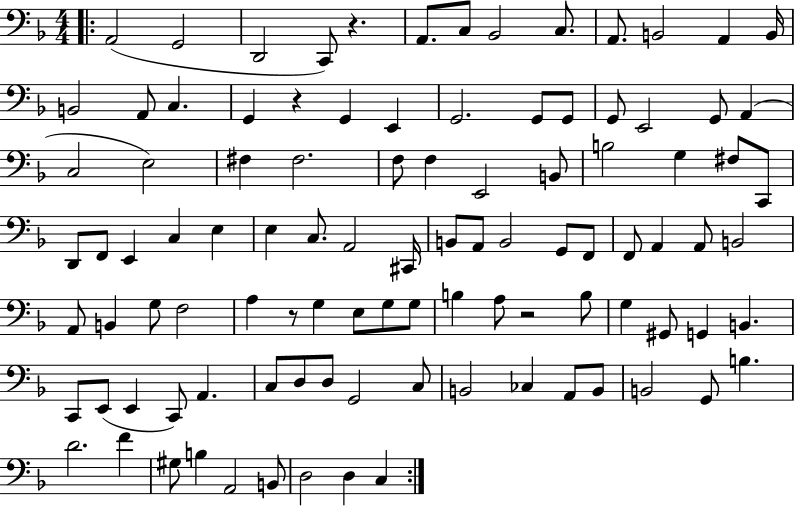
A2/h G2/h D2/h C2/e R/q. A2/e. C3/e Bb2/h C3/e. A2/e. B2/h A2/q B2/s B2/h A2/e C3/q. G2/q R/q G2/q E2/q G2/h. G2/e G2/e G2/e E2/h G2/e A2/q C3/h E3/h F#3/q F#3/h. F3/e F3/q E2/h B2/e B3/h G3/q F#3/e C2/e D2/e F2/e E2/q C3/q E3/q E3/q C3/e. A2/h C#2/s B2/e A2/e B2/h G2/e F2/e F2/e A2/q A2/e B2/h A2/e B2/q G3/e F3/h A3/q R/e G3/q E3/e G3/e G3/e B3/q A3/e R/h B3/e G3/q G#2/e G2/q B2/q. C2/e E2/e E2/q C2/e A2/q. C3/e D3/e D3/e G2/h C3/e B2/h Cb3/q A2/e B2/e B2/h G2/e B3/q. D4/h. F4/q G#3/e B3/q A2/h B2/e D3/h D3/q C3/q